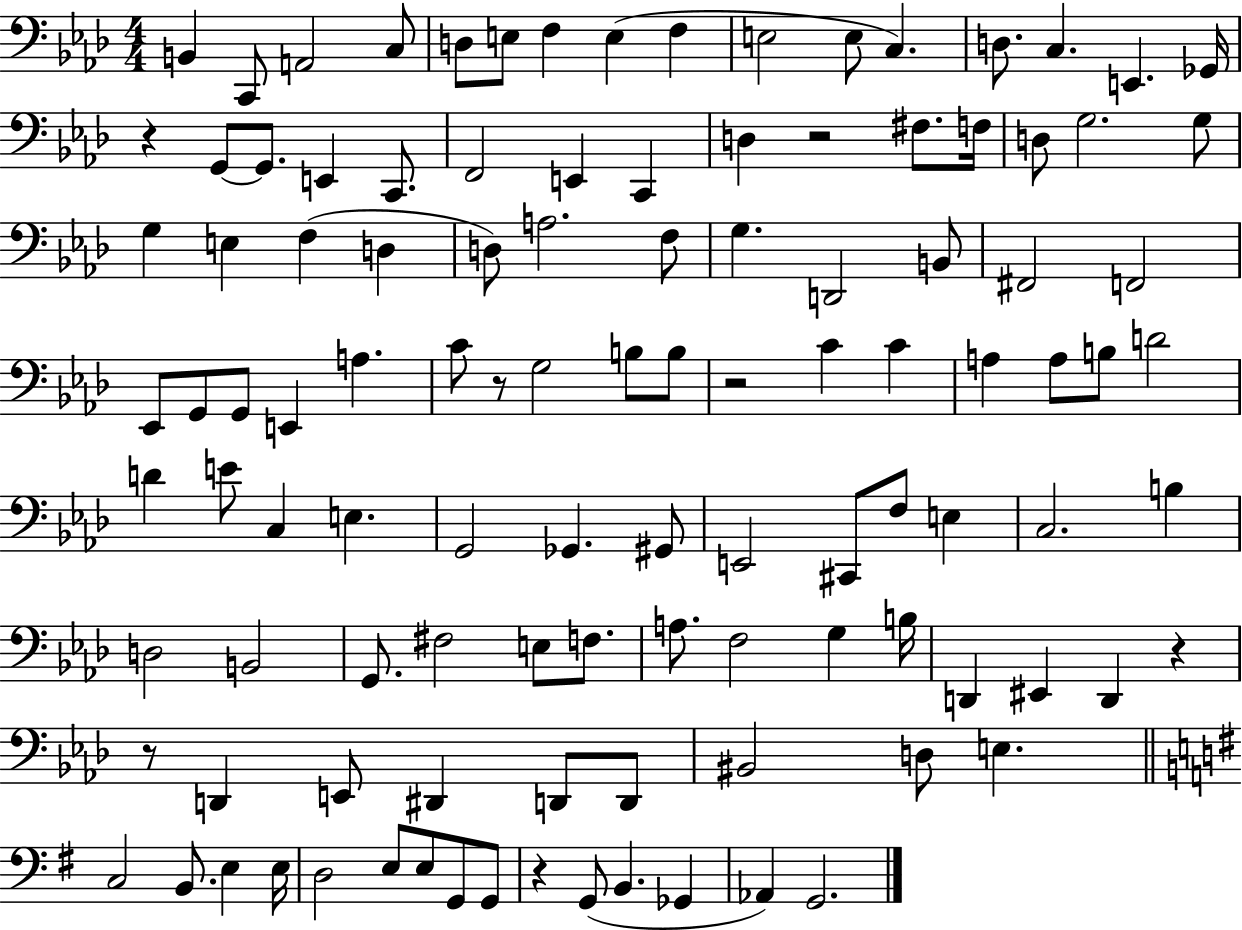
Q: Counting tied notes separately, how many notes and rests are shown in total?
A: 111